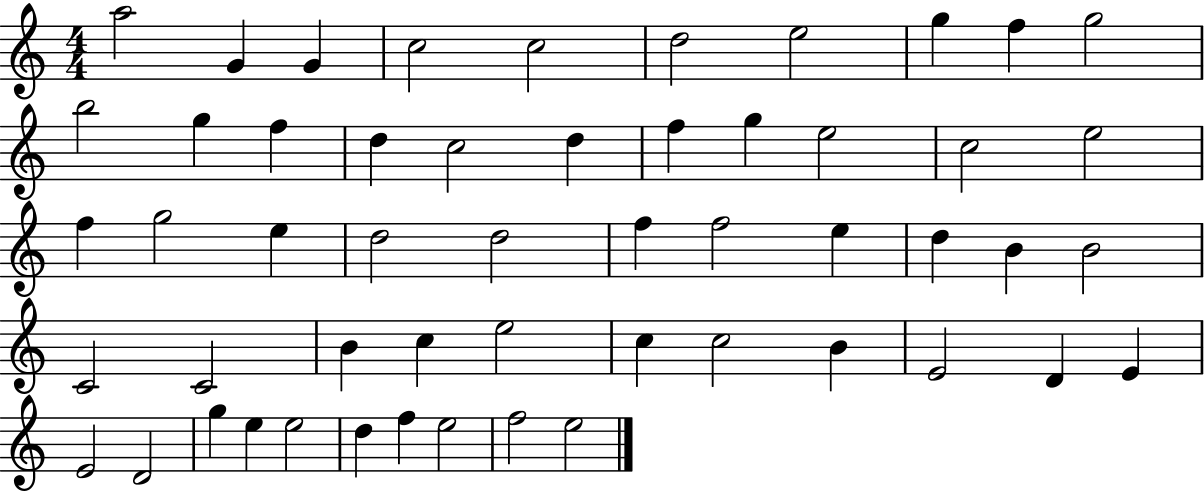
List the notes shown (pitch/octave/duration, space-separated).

A5/h G4/q G4/q C5/h C5/h D5/h E5/h G5/q F5/q G5/h B5/h G5/q F5/q D5/q C5/h D5/q F5/q G5/q E5/h C5/h E5/h F5/q G5/h E5/q D5/h D5/h F5/q F5/h E5/q D5/q B4/q B4/h C4/h C4/h B4/q C5/q E5/h C5/q C5/h B4/q E4/h D4/q E4/q E4/h D4/h G5/q E5/q E5/h D5/q F5/q E5/h F5/h E5/h